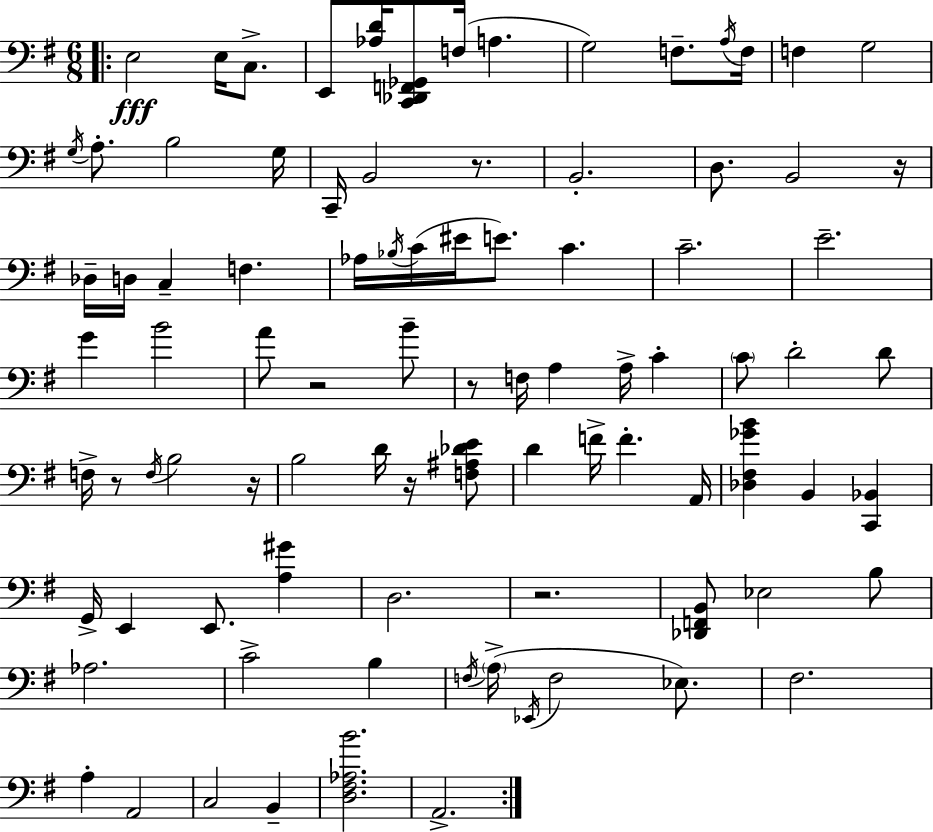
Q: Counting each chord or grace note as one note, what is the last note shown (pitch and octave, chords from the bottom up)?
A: A2